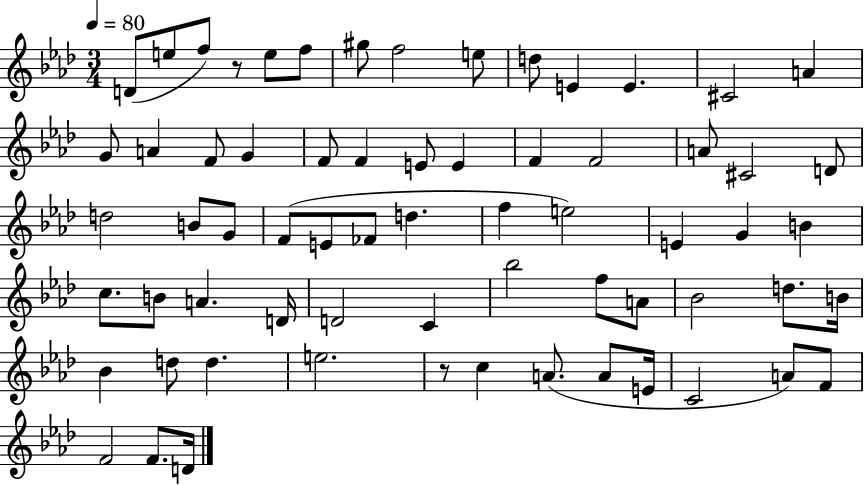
D4/e E5/e F5/e R/e E5/e F5/e G#5/e F5/h E5/e D5/e E4/q E4/q. C#4/h A4/q G4/e A4/q F4/e G4/q F4/e F4/q E4/e E4/q F4/q F4/h A4/e C#4/h D4/e D5/h B4/e G4/e F4/e E4/e Fb4/e D5/q. F5/q E5/h E4/q G4/q B4/q C5/e. B4/e A4/q. D4/s D4/h C4/q Bb5/h F5/e A4/e Bb4/h D5/e. B4/s Bb4/q D5/e D5/q. E5/h. R/e C5/q A4/e. A4/e E4/s C4/h A4/e F4/e F4/h F4/e. D4/s